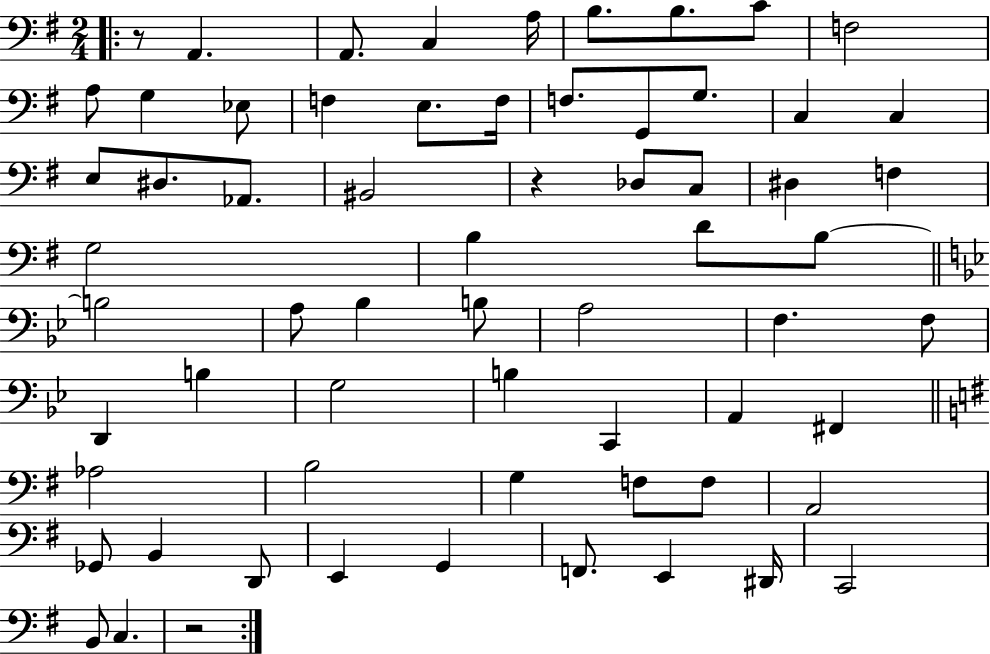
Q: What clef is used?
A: bass